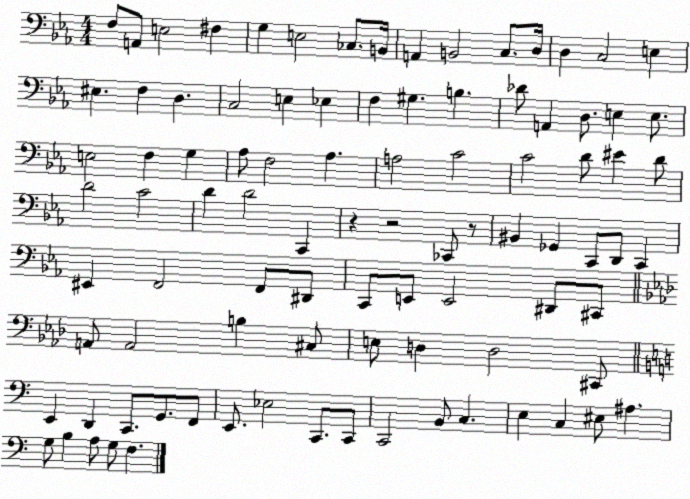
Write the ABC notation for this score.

X:1
T:
M:4/4
L:1/8
K:Eb clef=bass
F, =A,, =E,4 ^F,2 | G,2 =E,4 _C,3/2 =B,,/2 | =A,,2 =B,,4 C,3/2 D,/2 | D,2 C,4 =E,2 |
^E,3 F,2 D,3 | C,4 =E,2 _E,2 | F,2 ^G,3 =B,3 | _D =A,,2 =D,3/2 =E,2 =E,3/2 |
=E,4 F,2 G,2 | A, F,4 A,3 | =A,4 C4 | C4 D ^E2 D |
D4 C4 | D2 D4 C,,2 | z2 z4 _C,, z | ^B,,2 _G,,2 C,, D,, C,,2 |
^E,,2 F,,4 F,, ^D,, | C,, =E,, =E,,4 ^D,, ^C,, ||
K:Fm clef=bass
=A,, =A,,4 =B,2 ^C, | =E, =D,2 =D,4 ^C,, ||
K:Am clef=bass
E,,2 D,,2 C,,3/2 G,,3/2 F,, | E,,3/2 _E,4 C,,3/2 C,, | C,,4 B,, C,3 | E,2 C,2 ^E, ^A,3 |
G, B,2 A, G, F,3 |]